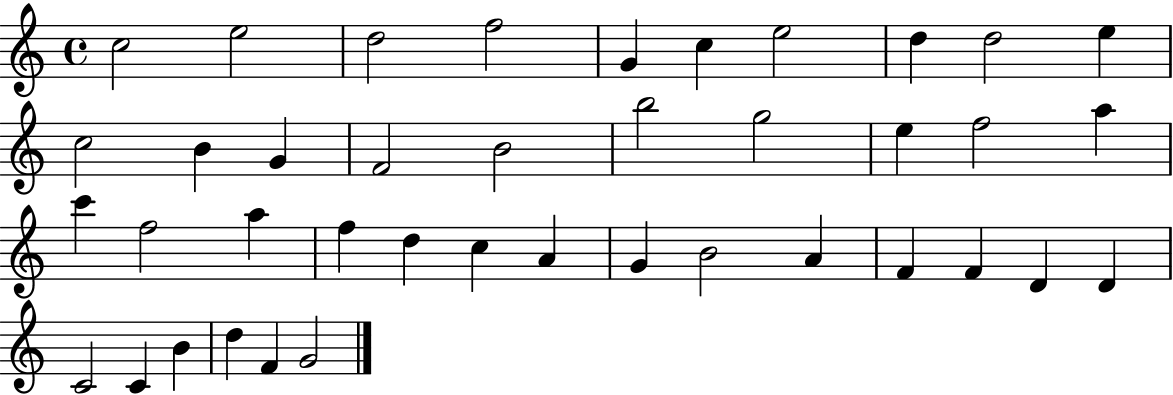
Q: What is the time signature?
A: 4/4